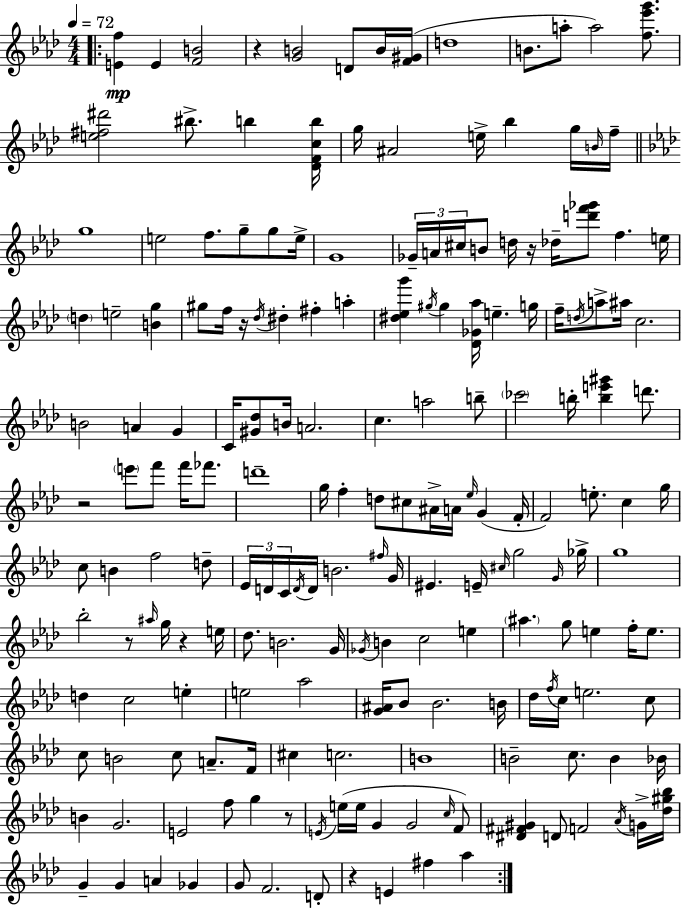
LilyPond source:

{
  \clef treble
  \numericTimeSignature
  \time 4/4
  \key aes \major
  \tempo 4 = 72
  \repeat volta 2 { \bar ".|:" <e' f''>4\mp e'4 <f' b'>2 | r4 <g' b'>2 d'8 b'16 <f' gis'>16( | d''1 | b'8. a''8-. a''2) <f'' ees''' g'''>8. | \break <e'' fis'' dis'''>2 bis''8.-> b''4 <des' f' c'' b''>16 | g''16 ais'2 e''16-> bes''4 g''16 \grace { b'16 } f''16-- | \bar "||" \break \key aes \major g''1 | e''2 f''8. g''8-- g''8 e''16-> | g'1 | \tuplet 3/2 { ges'16-- a'16 cis''16 } b'8 d''16 r16 des''16-- <d''' f''' ges'''>8 f''4. e''16 | \break \parenthesize d''4 e''2-- <b' g''>4 | gis''8 f''16 r16 \acciaccatura { des''16 } dis''4-. fis''4-. a''4-. | <dis'' ees'' g'''>4 \acciaccatura { gis''16 } gis''4 <des' ges' aes''>16 e''4.-- g''16 | f''16-- \acciaccatura { d''16 } a''8-> ais''16 c''2. | \break b'2 a'4 g'4 | c'16 <gis' des''>8 b'16 a'2. | c''4. a''2 b''8-- | \parenthesize ces'''2 b''16-. <b'' e''' gis'''>4 d'''8. | \break r2 \parenthesize e'''8 f'''8 f'''16 fes'''8. | d'''1-- | g''16 f''4-. d''8 cis''8 ais'16-> a'16 \grace { ees''16 }( g'4 f'16-. | f'2) e''8.-. c''4 g''16 | \break c''8 b'4 f''2 d''8-- | \tuplet 3/2 { ees'16 d'16 c'16 } \acciaccatura { d'16 } d'16 b'2. \grace { fis''16 } g'16 | eis'4. e'16-- \grace { cis''16 } g''2 \grace { g'16 } ges''16-> | g''1 | \break bes''2-. r8 \grace { ais''16 } g''16 r4 e''16 | des''8. b'2. g'16 | \acciaccatura { ges'16 } b'4 c''2 e''4 | \parenthesize ais''4. g''8 e''4 f''16-. e''8. | \break d''4 c''2 e''4-. | e''2 aes''2 | <g' ais'>16 bes'8 bes'2. b'16 | des''16 \acciaccatura { f''16 } c''16 e''2. c''8 | \break c''8 b'2 c''8 a'8.-- f'16 | cis''4 c''2. | b'1 | b'2-- c''8. b'4 bes'16 | \break b'4 g'2. | e'2 f''8 g''4 r8 | \acciaccatura { e'16 } e''16( e''16 g'4 g'2 \grace { c''16 }) f'8 | <dis' fis' gis'>4 d'8 f'2 \acciaccatura { aes'16 } g'16-> <des'' gis'' bes''>16 | \break g'4-- g'4 a'4 ges'4 | g'8 f'2. d'8-. | r4 e'4 fis''4 aes''4 | }
}